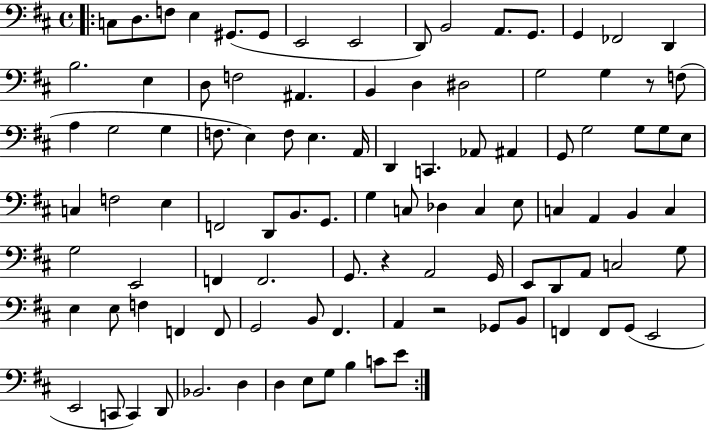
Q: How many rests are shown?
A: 3